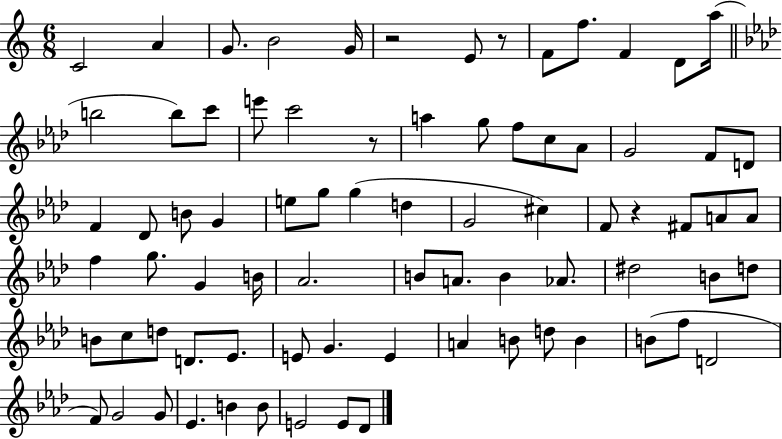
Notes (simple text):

C4/h A4/q G4/e. B4/h G4/s R/h E4/e R/e F4/e F5/e. F4/q D4/e A5/s B5/h B5/e C6/e E6/e C6/h R/e A5/q G5/e F5/e C5/e Ab4/e G4/h F4/e D4/e F4/q Db4/e B4/e G4/q E5/e G5/e G5/q D5/q G4/h C#5/q F4/e R/q F#4/e A4/e A4/e F5/q G5/e. G4/q B4/s Ab4/h. B4/e A4/e. B4/q Ab4/e. D#5/h B4/e D5/e B4/e C5/e D5/e D4/e. Eb4/e. E4/e G4/q. E4/q A4/q B4/e D5/e B4/q B4/e F5/e D4/h F4/e G4/h G4/e Eb4/q. B4/q B4/e E4/h E4/e Db4/e